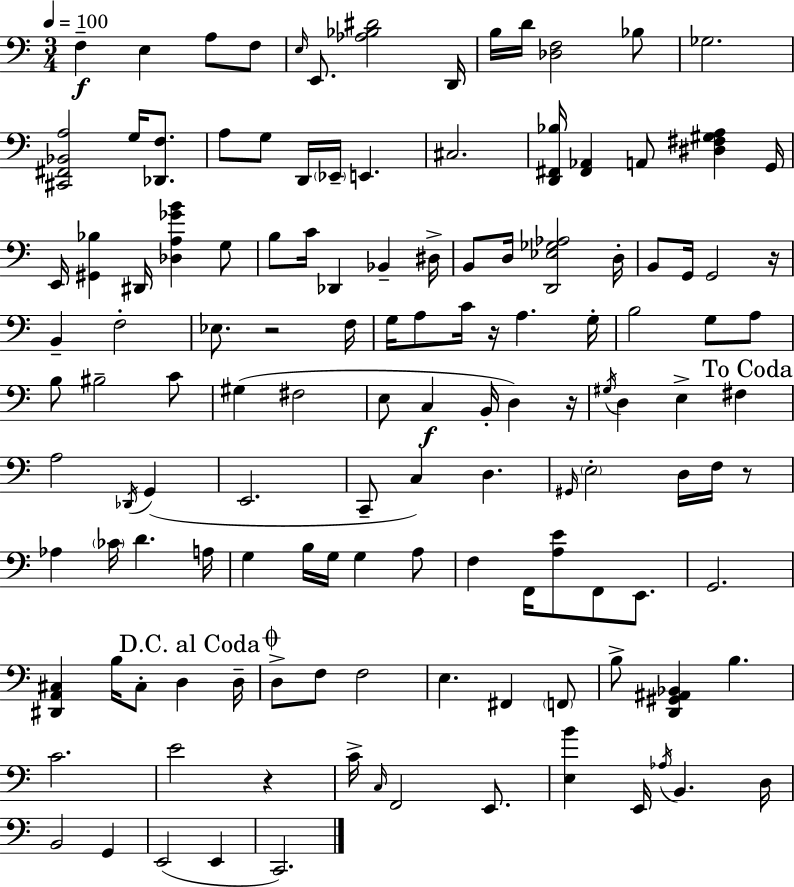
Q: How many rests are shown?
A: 6